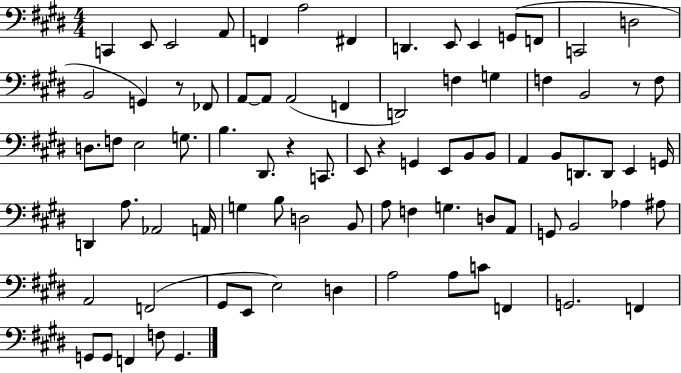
X:1
T:
M:4/4
L:1/8
K:E clef=bass
=C,,2 E,, E,,4 A,, | =F,,2 A,4 ^F,,2 | =D,,3 E,, E,,2 (=G,, =F,, | =C,,4 =D,4 |
B,,4 =G,,2) z _F,, | A,,- A,, (A,,4 =F,,2 | =D,,4) =F,2 =G,2 | =F,2 B,,4 z =F, |
=D,3/2 =F, E,4 =G,3/2 | B,3 D,,3/2 z2 =C,,3/2 | E,, z2 =G,,2 E,, B,, B,, | A,,2 B,, =D,,3/2 =D,, E,,2 =G,,/2 |
=D,,2 A,3/2 _A,,4 =A,,/2 | =G,2 B, =D,4 B,, | A, =F,2 =G,3 =D, A,, | =G,, B,,4 _A,2 ^A, |
A,,4 (=F,,4 | G,, E,, E,4) =D,2 | A,4 A, =C =F,,2 | =G,,6 =F,,2 |
=G,, =G,, =F,,2 =F, =G,,3 |]